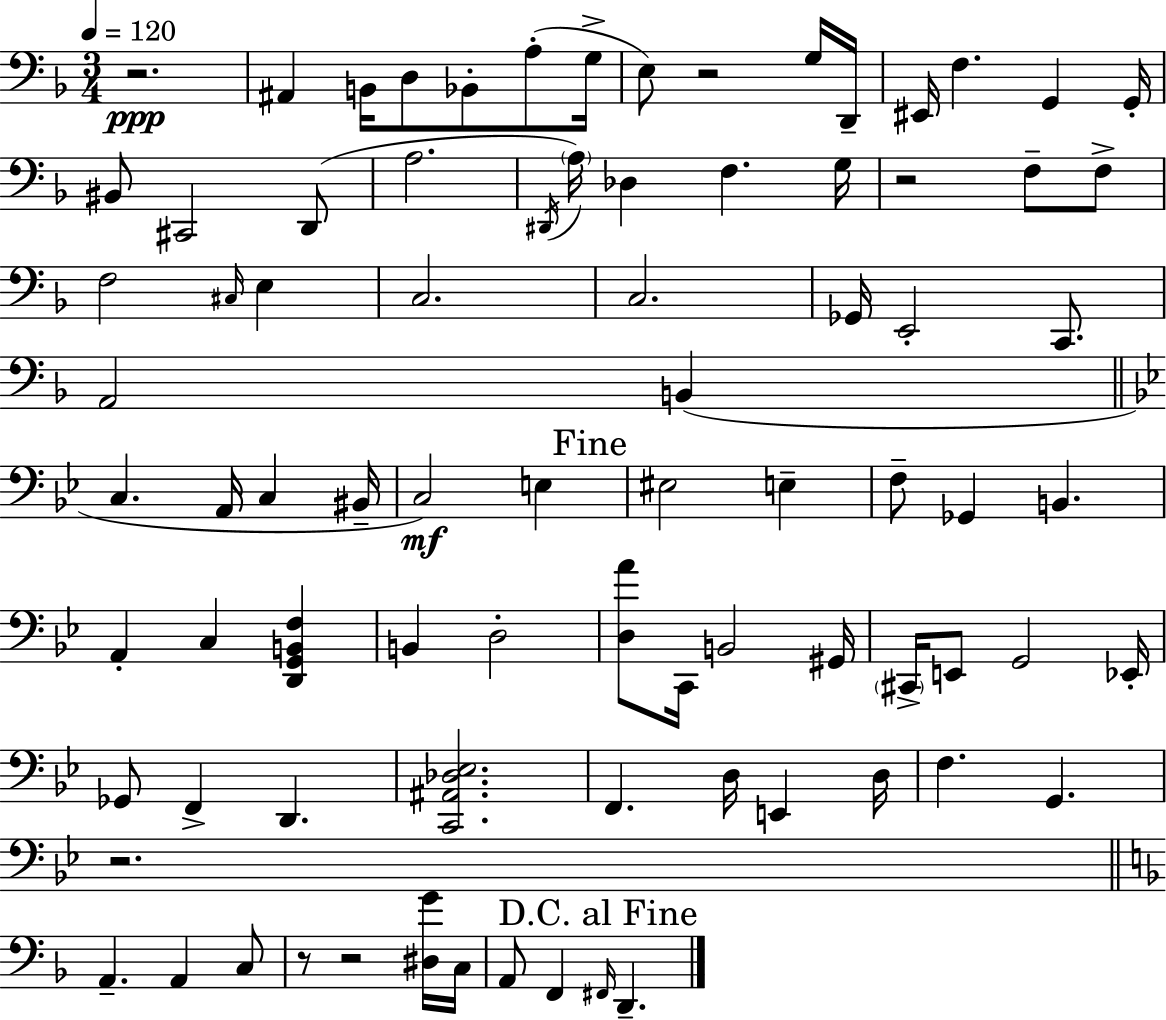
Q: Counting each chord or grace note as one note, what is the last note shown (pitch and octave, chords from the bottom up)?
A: D2